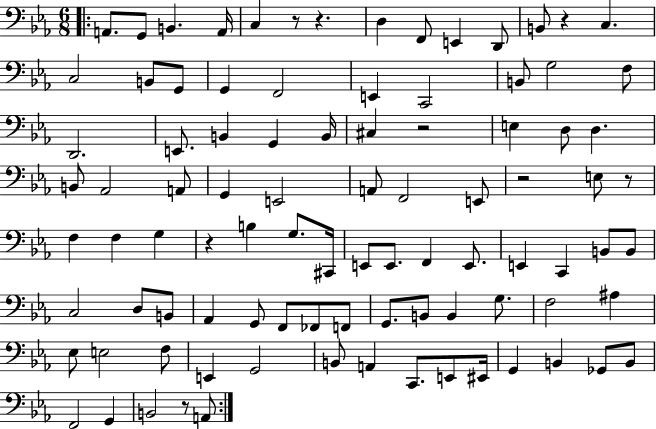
A2/e. G2/e B2/q. A2/s C3/q R/e R/q. D3/q F2/e E2/q D2/e B2/e R/q C3/q. C3/h B2/e G2/e G2/q F2/h E2/q C2/h B2/e G3/h F3/e D2/h. E2/e. B2/q G2/q B2/s C#3/q R/h E3/q D3/e D3/q. B2/e Ab2/h A2/e G2/q E2/h A2/e F2/h E2/e R/h E3/e R/e F3/q F3/q G3/q R/q B3/q G3/e. C#2/s E2/e E2/e. F2/q E2/e. E2/q C2/q B2/e B2/e C3/h D3/e B2/e Ab2/q G2/e F2/e Fb2/e F2/e G2/e. B2/e B2/q G3/e. F3/h A#3/q Eb3/e E3/h F3/e E2/q G2/h B2/e A2/q C2/e. E2/e E#2/s G2/q B2/q Gb2/e B2/e F2/h G2/q B2/h R/e A2/e